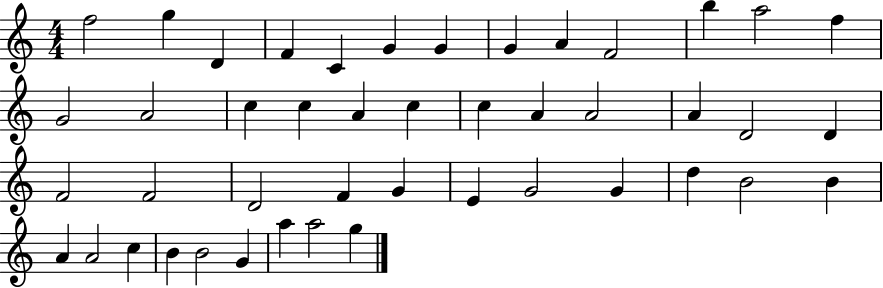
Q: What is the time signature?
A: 4/4